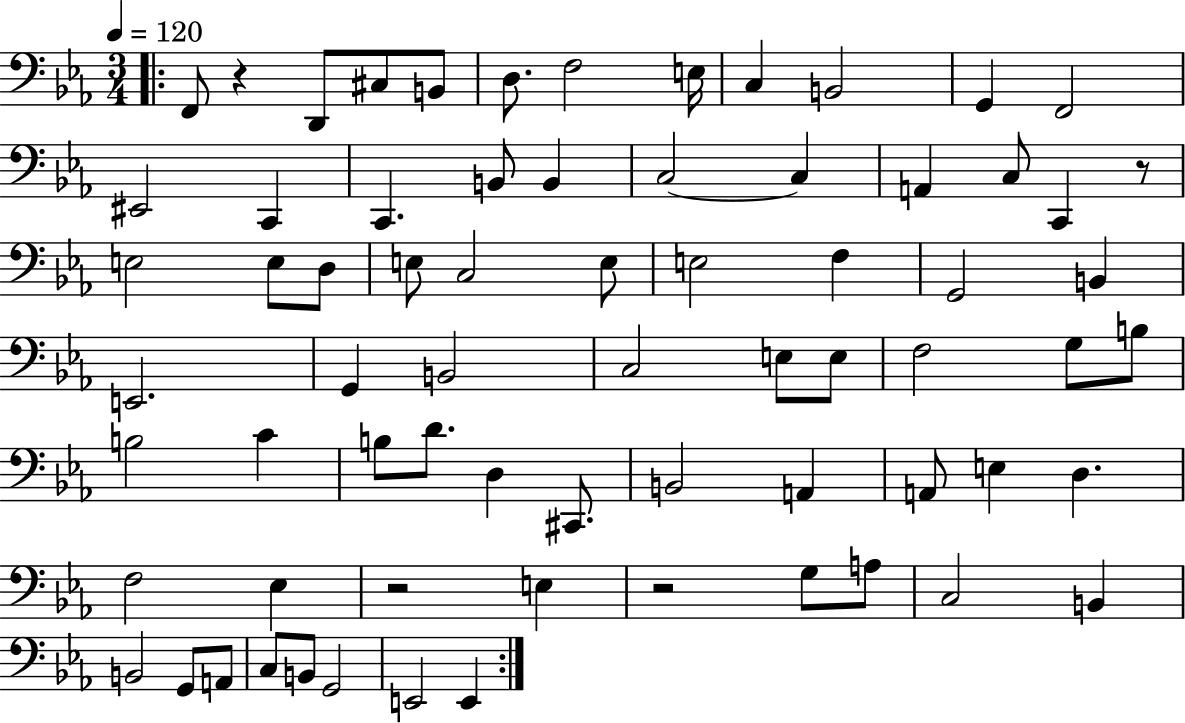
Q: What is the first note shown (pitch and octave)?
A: F2